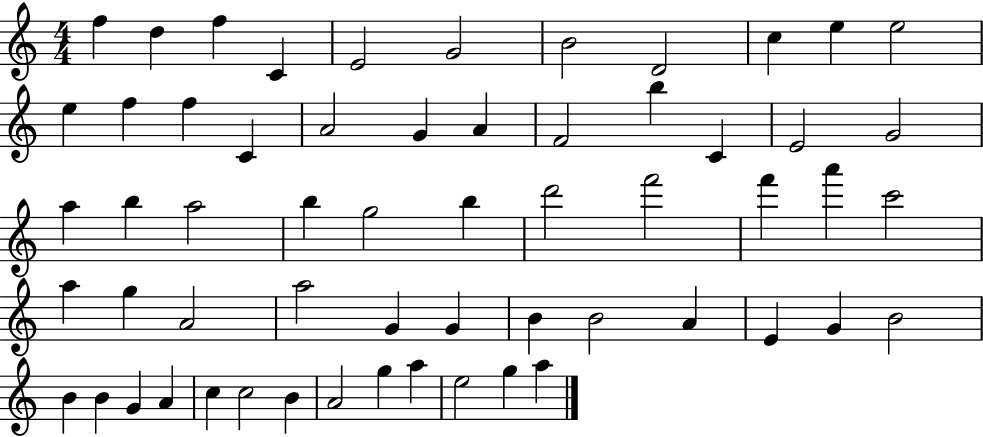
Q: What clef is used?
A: treble